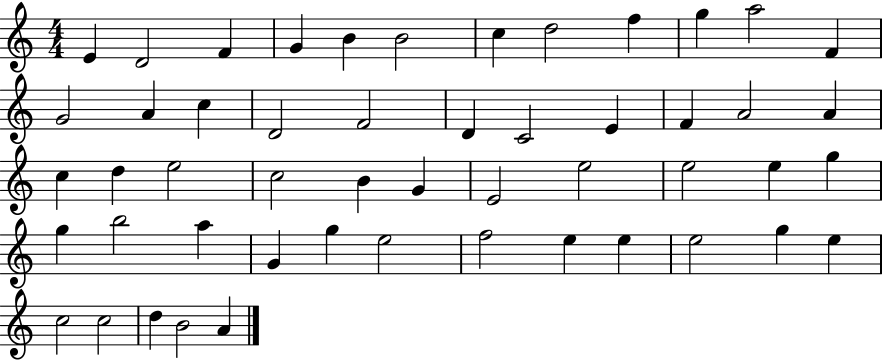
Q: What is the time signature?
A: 4/4